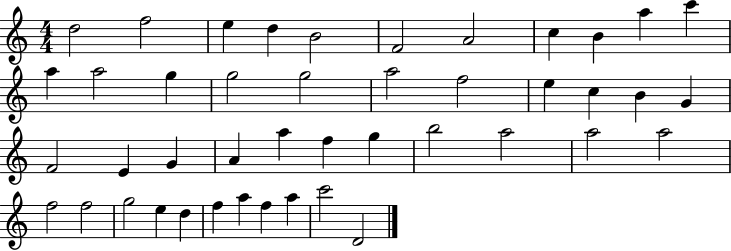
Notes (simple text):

D5/h F5/h E5/q D5/q B4/h F4/h A4/h C5/q B4/q A5/q C6/q A5/q A5/h G5/q G5/h G5/h A5/h F5/h E5/q C5/q B4/q G4/q F4/h E4/q G4/q A4/q A5/q F5/q G5/q B5/h A5/h A5/h A5/h F5/h F5/h G5/h E5/q D5/q F5/q A5/q F5/q A5/q C6/h D4/h